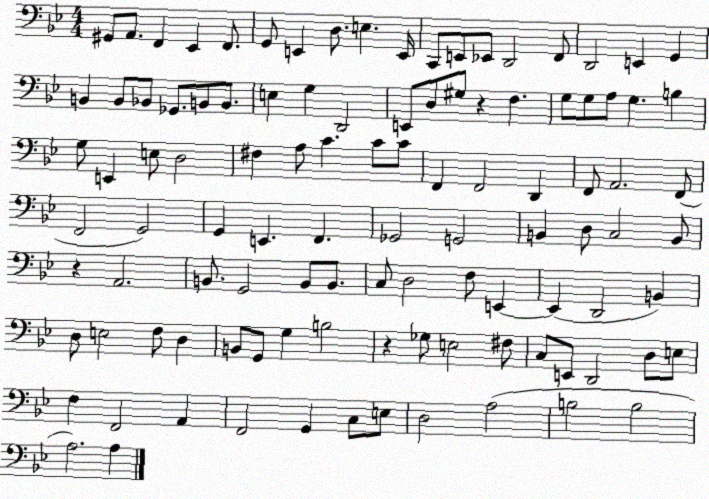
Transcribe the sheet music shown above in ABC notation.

X:1
T:
M:4/4
L:1/8
K:Bb clef=bass
^G,, A,,3/2 F,,2 E,,2 F,,3/2 | G,, =E,,2 D,3/2 =E,3 =E,,/2 | C,, =E,, _E,, D,,4 F,, | D,,4 =E,,2 G,,2 |
=B,,2 =B,, _B,, _G,,3/2 =B,, =B,,3/2 | =E,2 G,2 D,,4 | =E,, D, ^G, z2 F,3 | G, G, A, G,3 =B,2 |
G, =E,,2 =E, D,4 | ^F,2 A, C3 C C | F,,2 F,,4 D,,2 | F,, A,,6 (F,, |
F,,4 G,,4) | G,,2 =E,,3 F,,3 | _G,,4 =G,,4 | =B,,2 D, C,4 =B,, |
z2 A,,6 | =B,,3/2 G,,4 =B,, =B,,3/2 | C, D,4 F, =E,,2- | (=E,,2 D,,4 =B,,2) |
D, =E,4 F, D,2 | =B,, G,, G,2 =B,4 | z2 _G, =E,4 ^F, | C, =E,, D,,4 D, =E, |
F,2 F,,4 A,,2 | F,,4 G,,2 C, =E, | D,4 (A,4 | =B,4 =B,4 |
A,6) A,2 |]